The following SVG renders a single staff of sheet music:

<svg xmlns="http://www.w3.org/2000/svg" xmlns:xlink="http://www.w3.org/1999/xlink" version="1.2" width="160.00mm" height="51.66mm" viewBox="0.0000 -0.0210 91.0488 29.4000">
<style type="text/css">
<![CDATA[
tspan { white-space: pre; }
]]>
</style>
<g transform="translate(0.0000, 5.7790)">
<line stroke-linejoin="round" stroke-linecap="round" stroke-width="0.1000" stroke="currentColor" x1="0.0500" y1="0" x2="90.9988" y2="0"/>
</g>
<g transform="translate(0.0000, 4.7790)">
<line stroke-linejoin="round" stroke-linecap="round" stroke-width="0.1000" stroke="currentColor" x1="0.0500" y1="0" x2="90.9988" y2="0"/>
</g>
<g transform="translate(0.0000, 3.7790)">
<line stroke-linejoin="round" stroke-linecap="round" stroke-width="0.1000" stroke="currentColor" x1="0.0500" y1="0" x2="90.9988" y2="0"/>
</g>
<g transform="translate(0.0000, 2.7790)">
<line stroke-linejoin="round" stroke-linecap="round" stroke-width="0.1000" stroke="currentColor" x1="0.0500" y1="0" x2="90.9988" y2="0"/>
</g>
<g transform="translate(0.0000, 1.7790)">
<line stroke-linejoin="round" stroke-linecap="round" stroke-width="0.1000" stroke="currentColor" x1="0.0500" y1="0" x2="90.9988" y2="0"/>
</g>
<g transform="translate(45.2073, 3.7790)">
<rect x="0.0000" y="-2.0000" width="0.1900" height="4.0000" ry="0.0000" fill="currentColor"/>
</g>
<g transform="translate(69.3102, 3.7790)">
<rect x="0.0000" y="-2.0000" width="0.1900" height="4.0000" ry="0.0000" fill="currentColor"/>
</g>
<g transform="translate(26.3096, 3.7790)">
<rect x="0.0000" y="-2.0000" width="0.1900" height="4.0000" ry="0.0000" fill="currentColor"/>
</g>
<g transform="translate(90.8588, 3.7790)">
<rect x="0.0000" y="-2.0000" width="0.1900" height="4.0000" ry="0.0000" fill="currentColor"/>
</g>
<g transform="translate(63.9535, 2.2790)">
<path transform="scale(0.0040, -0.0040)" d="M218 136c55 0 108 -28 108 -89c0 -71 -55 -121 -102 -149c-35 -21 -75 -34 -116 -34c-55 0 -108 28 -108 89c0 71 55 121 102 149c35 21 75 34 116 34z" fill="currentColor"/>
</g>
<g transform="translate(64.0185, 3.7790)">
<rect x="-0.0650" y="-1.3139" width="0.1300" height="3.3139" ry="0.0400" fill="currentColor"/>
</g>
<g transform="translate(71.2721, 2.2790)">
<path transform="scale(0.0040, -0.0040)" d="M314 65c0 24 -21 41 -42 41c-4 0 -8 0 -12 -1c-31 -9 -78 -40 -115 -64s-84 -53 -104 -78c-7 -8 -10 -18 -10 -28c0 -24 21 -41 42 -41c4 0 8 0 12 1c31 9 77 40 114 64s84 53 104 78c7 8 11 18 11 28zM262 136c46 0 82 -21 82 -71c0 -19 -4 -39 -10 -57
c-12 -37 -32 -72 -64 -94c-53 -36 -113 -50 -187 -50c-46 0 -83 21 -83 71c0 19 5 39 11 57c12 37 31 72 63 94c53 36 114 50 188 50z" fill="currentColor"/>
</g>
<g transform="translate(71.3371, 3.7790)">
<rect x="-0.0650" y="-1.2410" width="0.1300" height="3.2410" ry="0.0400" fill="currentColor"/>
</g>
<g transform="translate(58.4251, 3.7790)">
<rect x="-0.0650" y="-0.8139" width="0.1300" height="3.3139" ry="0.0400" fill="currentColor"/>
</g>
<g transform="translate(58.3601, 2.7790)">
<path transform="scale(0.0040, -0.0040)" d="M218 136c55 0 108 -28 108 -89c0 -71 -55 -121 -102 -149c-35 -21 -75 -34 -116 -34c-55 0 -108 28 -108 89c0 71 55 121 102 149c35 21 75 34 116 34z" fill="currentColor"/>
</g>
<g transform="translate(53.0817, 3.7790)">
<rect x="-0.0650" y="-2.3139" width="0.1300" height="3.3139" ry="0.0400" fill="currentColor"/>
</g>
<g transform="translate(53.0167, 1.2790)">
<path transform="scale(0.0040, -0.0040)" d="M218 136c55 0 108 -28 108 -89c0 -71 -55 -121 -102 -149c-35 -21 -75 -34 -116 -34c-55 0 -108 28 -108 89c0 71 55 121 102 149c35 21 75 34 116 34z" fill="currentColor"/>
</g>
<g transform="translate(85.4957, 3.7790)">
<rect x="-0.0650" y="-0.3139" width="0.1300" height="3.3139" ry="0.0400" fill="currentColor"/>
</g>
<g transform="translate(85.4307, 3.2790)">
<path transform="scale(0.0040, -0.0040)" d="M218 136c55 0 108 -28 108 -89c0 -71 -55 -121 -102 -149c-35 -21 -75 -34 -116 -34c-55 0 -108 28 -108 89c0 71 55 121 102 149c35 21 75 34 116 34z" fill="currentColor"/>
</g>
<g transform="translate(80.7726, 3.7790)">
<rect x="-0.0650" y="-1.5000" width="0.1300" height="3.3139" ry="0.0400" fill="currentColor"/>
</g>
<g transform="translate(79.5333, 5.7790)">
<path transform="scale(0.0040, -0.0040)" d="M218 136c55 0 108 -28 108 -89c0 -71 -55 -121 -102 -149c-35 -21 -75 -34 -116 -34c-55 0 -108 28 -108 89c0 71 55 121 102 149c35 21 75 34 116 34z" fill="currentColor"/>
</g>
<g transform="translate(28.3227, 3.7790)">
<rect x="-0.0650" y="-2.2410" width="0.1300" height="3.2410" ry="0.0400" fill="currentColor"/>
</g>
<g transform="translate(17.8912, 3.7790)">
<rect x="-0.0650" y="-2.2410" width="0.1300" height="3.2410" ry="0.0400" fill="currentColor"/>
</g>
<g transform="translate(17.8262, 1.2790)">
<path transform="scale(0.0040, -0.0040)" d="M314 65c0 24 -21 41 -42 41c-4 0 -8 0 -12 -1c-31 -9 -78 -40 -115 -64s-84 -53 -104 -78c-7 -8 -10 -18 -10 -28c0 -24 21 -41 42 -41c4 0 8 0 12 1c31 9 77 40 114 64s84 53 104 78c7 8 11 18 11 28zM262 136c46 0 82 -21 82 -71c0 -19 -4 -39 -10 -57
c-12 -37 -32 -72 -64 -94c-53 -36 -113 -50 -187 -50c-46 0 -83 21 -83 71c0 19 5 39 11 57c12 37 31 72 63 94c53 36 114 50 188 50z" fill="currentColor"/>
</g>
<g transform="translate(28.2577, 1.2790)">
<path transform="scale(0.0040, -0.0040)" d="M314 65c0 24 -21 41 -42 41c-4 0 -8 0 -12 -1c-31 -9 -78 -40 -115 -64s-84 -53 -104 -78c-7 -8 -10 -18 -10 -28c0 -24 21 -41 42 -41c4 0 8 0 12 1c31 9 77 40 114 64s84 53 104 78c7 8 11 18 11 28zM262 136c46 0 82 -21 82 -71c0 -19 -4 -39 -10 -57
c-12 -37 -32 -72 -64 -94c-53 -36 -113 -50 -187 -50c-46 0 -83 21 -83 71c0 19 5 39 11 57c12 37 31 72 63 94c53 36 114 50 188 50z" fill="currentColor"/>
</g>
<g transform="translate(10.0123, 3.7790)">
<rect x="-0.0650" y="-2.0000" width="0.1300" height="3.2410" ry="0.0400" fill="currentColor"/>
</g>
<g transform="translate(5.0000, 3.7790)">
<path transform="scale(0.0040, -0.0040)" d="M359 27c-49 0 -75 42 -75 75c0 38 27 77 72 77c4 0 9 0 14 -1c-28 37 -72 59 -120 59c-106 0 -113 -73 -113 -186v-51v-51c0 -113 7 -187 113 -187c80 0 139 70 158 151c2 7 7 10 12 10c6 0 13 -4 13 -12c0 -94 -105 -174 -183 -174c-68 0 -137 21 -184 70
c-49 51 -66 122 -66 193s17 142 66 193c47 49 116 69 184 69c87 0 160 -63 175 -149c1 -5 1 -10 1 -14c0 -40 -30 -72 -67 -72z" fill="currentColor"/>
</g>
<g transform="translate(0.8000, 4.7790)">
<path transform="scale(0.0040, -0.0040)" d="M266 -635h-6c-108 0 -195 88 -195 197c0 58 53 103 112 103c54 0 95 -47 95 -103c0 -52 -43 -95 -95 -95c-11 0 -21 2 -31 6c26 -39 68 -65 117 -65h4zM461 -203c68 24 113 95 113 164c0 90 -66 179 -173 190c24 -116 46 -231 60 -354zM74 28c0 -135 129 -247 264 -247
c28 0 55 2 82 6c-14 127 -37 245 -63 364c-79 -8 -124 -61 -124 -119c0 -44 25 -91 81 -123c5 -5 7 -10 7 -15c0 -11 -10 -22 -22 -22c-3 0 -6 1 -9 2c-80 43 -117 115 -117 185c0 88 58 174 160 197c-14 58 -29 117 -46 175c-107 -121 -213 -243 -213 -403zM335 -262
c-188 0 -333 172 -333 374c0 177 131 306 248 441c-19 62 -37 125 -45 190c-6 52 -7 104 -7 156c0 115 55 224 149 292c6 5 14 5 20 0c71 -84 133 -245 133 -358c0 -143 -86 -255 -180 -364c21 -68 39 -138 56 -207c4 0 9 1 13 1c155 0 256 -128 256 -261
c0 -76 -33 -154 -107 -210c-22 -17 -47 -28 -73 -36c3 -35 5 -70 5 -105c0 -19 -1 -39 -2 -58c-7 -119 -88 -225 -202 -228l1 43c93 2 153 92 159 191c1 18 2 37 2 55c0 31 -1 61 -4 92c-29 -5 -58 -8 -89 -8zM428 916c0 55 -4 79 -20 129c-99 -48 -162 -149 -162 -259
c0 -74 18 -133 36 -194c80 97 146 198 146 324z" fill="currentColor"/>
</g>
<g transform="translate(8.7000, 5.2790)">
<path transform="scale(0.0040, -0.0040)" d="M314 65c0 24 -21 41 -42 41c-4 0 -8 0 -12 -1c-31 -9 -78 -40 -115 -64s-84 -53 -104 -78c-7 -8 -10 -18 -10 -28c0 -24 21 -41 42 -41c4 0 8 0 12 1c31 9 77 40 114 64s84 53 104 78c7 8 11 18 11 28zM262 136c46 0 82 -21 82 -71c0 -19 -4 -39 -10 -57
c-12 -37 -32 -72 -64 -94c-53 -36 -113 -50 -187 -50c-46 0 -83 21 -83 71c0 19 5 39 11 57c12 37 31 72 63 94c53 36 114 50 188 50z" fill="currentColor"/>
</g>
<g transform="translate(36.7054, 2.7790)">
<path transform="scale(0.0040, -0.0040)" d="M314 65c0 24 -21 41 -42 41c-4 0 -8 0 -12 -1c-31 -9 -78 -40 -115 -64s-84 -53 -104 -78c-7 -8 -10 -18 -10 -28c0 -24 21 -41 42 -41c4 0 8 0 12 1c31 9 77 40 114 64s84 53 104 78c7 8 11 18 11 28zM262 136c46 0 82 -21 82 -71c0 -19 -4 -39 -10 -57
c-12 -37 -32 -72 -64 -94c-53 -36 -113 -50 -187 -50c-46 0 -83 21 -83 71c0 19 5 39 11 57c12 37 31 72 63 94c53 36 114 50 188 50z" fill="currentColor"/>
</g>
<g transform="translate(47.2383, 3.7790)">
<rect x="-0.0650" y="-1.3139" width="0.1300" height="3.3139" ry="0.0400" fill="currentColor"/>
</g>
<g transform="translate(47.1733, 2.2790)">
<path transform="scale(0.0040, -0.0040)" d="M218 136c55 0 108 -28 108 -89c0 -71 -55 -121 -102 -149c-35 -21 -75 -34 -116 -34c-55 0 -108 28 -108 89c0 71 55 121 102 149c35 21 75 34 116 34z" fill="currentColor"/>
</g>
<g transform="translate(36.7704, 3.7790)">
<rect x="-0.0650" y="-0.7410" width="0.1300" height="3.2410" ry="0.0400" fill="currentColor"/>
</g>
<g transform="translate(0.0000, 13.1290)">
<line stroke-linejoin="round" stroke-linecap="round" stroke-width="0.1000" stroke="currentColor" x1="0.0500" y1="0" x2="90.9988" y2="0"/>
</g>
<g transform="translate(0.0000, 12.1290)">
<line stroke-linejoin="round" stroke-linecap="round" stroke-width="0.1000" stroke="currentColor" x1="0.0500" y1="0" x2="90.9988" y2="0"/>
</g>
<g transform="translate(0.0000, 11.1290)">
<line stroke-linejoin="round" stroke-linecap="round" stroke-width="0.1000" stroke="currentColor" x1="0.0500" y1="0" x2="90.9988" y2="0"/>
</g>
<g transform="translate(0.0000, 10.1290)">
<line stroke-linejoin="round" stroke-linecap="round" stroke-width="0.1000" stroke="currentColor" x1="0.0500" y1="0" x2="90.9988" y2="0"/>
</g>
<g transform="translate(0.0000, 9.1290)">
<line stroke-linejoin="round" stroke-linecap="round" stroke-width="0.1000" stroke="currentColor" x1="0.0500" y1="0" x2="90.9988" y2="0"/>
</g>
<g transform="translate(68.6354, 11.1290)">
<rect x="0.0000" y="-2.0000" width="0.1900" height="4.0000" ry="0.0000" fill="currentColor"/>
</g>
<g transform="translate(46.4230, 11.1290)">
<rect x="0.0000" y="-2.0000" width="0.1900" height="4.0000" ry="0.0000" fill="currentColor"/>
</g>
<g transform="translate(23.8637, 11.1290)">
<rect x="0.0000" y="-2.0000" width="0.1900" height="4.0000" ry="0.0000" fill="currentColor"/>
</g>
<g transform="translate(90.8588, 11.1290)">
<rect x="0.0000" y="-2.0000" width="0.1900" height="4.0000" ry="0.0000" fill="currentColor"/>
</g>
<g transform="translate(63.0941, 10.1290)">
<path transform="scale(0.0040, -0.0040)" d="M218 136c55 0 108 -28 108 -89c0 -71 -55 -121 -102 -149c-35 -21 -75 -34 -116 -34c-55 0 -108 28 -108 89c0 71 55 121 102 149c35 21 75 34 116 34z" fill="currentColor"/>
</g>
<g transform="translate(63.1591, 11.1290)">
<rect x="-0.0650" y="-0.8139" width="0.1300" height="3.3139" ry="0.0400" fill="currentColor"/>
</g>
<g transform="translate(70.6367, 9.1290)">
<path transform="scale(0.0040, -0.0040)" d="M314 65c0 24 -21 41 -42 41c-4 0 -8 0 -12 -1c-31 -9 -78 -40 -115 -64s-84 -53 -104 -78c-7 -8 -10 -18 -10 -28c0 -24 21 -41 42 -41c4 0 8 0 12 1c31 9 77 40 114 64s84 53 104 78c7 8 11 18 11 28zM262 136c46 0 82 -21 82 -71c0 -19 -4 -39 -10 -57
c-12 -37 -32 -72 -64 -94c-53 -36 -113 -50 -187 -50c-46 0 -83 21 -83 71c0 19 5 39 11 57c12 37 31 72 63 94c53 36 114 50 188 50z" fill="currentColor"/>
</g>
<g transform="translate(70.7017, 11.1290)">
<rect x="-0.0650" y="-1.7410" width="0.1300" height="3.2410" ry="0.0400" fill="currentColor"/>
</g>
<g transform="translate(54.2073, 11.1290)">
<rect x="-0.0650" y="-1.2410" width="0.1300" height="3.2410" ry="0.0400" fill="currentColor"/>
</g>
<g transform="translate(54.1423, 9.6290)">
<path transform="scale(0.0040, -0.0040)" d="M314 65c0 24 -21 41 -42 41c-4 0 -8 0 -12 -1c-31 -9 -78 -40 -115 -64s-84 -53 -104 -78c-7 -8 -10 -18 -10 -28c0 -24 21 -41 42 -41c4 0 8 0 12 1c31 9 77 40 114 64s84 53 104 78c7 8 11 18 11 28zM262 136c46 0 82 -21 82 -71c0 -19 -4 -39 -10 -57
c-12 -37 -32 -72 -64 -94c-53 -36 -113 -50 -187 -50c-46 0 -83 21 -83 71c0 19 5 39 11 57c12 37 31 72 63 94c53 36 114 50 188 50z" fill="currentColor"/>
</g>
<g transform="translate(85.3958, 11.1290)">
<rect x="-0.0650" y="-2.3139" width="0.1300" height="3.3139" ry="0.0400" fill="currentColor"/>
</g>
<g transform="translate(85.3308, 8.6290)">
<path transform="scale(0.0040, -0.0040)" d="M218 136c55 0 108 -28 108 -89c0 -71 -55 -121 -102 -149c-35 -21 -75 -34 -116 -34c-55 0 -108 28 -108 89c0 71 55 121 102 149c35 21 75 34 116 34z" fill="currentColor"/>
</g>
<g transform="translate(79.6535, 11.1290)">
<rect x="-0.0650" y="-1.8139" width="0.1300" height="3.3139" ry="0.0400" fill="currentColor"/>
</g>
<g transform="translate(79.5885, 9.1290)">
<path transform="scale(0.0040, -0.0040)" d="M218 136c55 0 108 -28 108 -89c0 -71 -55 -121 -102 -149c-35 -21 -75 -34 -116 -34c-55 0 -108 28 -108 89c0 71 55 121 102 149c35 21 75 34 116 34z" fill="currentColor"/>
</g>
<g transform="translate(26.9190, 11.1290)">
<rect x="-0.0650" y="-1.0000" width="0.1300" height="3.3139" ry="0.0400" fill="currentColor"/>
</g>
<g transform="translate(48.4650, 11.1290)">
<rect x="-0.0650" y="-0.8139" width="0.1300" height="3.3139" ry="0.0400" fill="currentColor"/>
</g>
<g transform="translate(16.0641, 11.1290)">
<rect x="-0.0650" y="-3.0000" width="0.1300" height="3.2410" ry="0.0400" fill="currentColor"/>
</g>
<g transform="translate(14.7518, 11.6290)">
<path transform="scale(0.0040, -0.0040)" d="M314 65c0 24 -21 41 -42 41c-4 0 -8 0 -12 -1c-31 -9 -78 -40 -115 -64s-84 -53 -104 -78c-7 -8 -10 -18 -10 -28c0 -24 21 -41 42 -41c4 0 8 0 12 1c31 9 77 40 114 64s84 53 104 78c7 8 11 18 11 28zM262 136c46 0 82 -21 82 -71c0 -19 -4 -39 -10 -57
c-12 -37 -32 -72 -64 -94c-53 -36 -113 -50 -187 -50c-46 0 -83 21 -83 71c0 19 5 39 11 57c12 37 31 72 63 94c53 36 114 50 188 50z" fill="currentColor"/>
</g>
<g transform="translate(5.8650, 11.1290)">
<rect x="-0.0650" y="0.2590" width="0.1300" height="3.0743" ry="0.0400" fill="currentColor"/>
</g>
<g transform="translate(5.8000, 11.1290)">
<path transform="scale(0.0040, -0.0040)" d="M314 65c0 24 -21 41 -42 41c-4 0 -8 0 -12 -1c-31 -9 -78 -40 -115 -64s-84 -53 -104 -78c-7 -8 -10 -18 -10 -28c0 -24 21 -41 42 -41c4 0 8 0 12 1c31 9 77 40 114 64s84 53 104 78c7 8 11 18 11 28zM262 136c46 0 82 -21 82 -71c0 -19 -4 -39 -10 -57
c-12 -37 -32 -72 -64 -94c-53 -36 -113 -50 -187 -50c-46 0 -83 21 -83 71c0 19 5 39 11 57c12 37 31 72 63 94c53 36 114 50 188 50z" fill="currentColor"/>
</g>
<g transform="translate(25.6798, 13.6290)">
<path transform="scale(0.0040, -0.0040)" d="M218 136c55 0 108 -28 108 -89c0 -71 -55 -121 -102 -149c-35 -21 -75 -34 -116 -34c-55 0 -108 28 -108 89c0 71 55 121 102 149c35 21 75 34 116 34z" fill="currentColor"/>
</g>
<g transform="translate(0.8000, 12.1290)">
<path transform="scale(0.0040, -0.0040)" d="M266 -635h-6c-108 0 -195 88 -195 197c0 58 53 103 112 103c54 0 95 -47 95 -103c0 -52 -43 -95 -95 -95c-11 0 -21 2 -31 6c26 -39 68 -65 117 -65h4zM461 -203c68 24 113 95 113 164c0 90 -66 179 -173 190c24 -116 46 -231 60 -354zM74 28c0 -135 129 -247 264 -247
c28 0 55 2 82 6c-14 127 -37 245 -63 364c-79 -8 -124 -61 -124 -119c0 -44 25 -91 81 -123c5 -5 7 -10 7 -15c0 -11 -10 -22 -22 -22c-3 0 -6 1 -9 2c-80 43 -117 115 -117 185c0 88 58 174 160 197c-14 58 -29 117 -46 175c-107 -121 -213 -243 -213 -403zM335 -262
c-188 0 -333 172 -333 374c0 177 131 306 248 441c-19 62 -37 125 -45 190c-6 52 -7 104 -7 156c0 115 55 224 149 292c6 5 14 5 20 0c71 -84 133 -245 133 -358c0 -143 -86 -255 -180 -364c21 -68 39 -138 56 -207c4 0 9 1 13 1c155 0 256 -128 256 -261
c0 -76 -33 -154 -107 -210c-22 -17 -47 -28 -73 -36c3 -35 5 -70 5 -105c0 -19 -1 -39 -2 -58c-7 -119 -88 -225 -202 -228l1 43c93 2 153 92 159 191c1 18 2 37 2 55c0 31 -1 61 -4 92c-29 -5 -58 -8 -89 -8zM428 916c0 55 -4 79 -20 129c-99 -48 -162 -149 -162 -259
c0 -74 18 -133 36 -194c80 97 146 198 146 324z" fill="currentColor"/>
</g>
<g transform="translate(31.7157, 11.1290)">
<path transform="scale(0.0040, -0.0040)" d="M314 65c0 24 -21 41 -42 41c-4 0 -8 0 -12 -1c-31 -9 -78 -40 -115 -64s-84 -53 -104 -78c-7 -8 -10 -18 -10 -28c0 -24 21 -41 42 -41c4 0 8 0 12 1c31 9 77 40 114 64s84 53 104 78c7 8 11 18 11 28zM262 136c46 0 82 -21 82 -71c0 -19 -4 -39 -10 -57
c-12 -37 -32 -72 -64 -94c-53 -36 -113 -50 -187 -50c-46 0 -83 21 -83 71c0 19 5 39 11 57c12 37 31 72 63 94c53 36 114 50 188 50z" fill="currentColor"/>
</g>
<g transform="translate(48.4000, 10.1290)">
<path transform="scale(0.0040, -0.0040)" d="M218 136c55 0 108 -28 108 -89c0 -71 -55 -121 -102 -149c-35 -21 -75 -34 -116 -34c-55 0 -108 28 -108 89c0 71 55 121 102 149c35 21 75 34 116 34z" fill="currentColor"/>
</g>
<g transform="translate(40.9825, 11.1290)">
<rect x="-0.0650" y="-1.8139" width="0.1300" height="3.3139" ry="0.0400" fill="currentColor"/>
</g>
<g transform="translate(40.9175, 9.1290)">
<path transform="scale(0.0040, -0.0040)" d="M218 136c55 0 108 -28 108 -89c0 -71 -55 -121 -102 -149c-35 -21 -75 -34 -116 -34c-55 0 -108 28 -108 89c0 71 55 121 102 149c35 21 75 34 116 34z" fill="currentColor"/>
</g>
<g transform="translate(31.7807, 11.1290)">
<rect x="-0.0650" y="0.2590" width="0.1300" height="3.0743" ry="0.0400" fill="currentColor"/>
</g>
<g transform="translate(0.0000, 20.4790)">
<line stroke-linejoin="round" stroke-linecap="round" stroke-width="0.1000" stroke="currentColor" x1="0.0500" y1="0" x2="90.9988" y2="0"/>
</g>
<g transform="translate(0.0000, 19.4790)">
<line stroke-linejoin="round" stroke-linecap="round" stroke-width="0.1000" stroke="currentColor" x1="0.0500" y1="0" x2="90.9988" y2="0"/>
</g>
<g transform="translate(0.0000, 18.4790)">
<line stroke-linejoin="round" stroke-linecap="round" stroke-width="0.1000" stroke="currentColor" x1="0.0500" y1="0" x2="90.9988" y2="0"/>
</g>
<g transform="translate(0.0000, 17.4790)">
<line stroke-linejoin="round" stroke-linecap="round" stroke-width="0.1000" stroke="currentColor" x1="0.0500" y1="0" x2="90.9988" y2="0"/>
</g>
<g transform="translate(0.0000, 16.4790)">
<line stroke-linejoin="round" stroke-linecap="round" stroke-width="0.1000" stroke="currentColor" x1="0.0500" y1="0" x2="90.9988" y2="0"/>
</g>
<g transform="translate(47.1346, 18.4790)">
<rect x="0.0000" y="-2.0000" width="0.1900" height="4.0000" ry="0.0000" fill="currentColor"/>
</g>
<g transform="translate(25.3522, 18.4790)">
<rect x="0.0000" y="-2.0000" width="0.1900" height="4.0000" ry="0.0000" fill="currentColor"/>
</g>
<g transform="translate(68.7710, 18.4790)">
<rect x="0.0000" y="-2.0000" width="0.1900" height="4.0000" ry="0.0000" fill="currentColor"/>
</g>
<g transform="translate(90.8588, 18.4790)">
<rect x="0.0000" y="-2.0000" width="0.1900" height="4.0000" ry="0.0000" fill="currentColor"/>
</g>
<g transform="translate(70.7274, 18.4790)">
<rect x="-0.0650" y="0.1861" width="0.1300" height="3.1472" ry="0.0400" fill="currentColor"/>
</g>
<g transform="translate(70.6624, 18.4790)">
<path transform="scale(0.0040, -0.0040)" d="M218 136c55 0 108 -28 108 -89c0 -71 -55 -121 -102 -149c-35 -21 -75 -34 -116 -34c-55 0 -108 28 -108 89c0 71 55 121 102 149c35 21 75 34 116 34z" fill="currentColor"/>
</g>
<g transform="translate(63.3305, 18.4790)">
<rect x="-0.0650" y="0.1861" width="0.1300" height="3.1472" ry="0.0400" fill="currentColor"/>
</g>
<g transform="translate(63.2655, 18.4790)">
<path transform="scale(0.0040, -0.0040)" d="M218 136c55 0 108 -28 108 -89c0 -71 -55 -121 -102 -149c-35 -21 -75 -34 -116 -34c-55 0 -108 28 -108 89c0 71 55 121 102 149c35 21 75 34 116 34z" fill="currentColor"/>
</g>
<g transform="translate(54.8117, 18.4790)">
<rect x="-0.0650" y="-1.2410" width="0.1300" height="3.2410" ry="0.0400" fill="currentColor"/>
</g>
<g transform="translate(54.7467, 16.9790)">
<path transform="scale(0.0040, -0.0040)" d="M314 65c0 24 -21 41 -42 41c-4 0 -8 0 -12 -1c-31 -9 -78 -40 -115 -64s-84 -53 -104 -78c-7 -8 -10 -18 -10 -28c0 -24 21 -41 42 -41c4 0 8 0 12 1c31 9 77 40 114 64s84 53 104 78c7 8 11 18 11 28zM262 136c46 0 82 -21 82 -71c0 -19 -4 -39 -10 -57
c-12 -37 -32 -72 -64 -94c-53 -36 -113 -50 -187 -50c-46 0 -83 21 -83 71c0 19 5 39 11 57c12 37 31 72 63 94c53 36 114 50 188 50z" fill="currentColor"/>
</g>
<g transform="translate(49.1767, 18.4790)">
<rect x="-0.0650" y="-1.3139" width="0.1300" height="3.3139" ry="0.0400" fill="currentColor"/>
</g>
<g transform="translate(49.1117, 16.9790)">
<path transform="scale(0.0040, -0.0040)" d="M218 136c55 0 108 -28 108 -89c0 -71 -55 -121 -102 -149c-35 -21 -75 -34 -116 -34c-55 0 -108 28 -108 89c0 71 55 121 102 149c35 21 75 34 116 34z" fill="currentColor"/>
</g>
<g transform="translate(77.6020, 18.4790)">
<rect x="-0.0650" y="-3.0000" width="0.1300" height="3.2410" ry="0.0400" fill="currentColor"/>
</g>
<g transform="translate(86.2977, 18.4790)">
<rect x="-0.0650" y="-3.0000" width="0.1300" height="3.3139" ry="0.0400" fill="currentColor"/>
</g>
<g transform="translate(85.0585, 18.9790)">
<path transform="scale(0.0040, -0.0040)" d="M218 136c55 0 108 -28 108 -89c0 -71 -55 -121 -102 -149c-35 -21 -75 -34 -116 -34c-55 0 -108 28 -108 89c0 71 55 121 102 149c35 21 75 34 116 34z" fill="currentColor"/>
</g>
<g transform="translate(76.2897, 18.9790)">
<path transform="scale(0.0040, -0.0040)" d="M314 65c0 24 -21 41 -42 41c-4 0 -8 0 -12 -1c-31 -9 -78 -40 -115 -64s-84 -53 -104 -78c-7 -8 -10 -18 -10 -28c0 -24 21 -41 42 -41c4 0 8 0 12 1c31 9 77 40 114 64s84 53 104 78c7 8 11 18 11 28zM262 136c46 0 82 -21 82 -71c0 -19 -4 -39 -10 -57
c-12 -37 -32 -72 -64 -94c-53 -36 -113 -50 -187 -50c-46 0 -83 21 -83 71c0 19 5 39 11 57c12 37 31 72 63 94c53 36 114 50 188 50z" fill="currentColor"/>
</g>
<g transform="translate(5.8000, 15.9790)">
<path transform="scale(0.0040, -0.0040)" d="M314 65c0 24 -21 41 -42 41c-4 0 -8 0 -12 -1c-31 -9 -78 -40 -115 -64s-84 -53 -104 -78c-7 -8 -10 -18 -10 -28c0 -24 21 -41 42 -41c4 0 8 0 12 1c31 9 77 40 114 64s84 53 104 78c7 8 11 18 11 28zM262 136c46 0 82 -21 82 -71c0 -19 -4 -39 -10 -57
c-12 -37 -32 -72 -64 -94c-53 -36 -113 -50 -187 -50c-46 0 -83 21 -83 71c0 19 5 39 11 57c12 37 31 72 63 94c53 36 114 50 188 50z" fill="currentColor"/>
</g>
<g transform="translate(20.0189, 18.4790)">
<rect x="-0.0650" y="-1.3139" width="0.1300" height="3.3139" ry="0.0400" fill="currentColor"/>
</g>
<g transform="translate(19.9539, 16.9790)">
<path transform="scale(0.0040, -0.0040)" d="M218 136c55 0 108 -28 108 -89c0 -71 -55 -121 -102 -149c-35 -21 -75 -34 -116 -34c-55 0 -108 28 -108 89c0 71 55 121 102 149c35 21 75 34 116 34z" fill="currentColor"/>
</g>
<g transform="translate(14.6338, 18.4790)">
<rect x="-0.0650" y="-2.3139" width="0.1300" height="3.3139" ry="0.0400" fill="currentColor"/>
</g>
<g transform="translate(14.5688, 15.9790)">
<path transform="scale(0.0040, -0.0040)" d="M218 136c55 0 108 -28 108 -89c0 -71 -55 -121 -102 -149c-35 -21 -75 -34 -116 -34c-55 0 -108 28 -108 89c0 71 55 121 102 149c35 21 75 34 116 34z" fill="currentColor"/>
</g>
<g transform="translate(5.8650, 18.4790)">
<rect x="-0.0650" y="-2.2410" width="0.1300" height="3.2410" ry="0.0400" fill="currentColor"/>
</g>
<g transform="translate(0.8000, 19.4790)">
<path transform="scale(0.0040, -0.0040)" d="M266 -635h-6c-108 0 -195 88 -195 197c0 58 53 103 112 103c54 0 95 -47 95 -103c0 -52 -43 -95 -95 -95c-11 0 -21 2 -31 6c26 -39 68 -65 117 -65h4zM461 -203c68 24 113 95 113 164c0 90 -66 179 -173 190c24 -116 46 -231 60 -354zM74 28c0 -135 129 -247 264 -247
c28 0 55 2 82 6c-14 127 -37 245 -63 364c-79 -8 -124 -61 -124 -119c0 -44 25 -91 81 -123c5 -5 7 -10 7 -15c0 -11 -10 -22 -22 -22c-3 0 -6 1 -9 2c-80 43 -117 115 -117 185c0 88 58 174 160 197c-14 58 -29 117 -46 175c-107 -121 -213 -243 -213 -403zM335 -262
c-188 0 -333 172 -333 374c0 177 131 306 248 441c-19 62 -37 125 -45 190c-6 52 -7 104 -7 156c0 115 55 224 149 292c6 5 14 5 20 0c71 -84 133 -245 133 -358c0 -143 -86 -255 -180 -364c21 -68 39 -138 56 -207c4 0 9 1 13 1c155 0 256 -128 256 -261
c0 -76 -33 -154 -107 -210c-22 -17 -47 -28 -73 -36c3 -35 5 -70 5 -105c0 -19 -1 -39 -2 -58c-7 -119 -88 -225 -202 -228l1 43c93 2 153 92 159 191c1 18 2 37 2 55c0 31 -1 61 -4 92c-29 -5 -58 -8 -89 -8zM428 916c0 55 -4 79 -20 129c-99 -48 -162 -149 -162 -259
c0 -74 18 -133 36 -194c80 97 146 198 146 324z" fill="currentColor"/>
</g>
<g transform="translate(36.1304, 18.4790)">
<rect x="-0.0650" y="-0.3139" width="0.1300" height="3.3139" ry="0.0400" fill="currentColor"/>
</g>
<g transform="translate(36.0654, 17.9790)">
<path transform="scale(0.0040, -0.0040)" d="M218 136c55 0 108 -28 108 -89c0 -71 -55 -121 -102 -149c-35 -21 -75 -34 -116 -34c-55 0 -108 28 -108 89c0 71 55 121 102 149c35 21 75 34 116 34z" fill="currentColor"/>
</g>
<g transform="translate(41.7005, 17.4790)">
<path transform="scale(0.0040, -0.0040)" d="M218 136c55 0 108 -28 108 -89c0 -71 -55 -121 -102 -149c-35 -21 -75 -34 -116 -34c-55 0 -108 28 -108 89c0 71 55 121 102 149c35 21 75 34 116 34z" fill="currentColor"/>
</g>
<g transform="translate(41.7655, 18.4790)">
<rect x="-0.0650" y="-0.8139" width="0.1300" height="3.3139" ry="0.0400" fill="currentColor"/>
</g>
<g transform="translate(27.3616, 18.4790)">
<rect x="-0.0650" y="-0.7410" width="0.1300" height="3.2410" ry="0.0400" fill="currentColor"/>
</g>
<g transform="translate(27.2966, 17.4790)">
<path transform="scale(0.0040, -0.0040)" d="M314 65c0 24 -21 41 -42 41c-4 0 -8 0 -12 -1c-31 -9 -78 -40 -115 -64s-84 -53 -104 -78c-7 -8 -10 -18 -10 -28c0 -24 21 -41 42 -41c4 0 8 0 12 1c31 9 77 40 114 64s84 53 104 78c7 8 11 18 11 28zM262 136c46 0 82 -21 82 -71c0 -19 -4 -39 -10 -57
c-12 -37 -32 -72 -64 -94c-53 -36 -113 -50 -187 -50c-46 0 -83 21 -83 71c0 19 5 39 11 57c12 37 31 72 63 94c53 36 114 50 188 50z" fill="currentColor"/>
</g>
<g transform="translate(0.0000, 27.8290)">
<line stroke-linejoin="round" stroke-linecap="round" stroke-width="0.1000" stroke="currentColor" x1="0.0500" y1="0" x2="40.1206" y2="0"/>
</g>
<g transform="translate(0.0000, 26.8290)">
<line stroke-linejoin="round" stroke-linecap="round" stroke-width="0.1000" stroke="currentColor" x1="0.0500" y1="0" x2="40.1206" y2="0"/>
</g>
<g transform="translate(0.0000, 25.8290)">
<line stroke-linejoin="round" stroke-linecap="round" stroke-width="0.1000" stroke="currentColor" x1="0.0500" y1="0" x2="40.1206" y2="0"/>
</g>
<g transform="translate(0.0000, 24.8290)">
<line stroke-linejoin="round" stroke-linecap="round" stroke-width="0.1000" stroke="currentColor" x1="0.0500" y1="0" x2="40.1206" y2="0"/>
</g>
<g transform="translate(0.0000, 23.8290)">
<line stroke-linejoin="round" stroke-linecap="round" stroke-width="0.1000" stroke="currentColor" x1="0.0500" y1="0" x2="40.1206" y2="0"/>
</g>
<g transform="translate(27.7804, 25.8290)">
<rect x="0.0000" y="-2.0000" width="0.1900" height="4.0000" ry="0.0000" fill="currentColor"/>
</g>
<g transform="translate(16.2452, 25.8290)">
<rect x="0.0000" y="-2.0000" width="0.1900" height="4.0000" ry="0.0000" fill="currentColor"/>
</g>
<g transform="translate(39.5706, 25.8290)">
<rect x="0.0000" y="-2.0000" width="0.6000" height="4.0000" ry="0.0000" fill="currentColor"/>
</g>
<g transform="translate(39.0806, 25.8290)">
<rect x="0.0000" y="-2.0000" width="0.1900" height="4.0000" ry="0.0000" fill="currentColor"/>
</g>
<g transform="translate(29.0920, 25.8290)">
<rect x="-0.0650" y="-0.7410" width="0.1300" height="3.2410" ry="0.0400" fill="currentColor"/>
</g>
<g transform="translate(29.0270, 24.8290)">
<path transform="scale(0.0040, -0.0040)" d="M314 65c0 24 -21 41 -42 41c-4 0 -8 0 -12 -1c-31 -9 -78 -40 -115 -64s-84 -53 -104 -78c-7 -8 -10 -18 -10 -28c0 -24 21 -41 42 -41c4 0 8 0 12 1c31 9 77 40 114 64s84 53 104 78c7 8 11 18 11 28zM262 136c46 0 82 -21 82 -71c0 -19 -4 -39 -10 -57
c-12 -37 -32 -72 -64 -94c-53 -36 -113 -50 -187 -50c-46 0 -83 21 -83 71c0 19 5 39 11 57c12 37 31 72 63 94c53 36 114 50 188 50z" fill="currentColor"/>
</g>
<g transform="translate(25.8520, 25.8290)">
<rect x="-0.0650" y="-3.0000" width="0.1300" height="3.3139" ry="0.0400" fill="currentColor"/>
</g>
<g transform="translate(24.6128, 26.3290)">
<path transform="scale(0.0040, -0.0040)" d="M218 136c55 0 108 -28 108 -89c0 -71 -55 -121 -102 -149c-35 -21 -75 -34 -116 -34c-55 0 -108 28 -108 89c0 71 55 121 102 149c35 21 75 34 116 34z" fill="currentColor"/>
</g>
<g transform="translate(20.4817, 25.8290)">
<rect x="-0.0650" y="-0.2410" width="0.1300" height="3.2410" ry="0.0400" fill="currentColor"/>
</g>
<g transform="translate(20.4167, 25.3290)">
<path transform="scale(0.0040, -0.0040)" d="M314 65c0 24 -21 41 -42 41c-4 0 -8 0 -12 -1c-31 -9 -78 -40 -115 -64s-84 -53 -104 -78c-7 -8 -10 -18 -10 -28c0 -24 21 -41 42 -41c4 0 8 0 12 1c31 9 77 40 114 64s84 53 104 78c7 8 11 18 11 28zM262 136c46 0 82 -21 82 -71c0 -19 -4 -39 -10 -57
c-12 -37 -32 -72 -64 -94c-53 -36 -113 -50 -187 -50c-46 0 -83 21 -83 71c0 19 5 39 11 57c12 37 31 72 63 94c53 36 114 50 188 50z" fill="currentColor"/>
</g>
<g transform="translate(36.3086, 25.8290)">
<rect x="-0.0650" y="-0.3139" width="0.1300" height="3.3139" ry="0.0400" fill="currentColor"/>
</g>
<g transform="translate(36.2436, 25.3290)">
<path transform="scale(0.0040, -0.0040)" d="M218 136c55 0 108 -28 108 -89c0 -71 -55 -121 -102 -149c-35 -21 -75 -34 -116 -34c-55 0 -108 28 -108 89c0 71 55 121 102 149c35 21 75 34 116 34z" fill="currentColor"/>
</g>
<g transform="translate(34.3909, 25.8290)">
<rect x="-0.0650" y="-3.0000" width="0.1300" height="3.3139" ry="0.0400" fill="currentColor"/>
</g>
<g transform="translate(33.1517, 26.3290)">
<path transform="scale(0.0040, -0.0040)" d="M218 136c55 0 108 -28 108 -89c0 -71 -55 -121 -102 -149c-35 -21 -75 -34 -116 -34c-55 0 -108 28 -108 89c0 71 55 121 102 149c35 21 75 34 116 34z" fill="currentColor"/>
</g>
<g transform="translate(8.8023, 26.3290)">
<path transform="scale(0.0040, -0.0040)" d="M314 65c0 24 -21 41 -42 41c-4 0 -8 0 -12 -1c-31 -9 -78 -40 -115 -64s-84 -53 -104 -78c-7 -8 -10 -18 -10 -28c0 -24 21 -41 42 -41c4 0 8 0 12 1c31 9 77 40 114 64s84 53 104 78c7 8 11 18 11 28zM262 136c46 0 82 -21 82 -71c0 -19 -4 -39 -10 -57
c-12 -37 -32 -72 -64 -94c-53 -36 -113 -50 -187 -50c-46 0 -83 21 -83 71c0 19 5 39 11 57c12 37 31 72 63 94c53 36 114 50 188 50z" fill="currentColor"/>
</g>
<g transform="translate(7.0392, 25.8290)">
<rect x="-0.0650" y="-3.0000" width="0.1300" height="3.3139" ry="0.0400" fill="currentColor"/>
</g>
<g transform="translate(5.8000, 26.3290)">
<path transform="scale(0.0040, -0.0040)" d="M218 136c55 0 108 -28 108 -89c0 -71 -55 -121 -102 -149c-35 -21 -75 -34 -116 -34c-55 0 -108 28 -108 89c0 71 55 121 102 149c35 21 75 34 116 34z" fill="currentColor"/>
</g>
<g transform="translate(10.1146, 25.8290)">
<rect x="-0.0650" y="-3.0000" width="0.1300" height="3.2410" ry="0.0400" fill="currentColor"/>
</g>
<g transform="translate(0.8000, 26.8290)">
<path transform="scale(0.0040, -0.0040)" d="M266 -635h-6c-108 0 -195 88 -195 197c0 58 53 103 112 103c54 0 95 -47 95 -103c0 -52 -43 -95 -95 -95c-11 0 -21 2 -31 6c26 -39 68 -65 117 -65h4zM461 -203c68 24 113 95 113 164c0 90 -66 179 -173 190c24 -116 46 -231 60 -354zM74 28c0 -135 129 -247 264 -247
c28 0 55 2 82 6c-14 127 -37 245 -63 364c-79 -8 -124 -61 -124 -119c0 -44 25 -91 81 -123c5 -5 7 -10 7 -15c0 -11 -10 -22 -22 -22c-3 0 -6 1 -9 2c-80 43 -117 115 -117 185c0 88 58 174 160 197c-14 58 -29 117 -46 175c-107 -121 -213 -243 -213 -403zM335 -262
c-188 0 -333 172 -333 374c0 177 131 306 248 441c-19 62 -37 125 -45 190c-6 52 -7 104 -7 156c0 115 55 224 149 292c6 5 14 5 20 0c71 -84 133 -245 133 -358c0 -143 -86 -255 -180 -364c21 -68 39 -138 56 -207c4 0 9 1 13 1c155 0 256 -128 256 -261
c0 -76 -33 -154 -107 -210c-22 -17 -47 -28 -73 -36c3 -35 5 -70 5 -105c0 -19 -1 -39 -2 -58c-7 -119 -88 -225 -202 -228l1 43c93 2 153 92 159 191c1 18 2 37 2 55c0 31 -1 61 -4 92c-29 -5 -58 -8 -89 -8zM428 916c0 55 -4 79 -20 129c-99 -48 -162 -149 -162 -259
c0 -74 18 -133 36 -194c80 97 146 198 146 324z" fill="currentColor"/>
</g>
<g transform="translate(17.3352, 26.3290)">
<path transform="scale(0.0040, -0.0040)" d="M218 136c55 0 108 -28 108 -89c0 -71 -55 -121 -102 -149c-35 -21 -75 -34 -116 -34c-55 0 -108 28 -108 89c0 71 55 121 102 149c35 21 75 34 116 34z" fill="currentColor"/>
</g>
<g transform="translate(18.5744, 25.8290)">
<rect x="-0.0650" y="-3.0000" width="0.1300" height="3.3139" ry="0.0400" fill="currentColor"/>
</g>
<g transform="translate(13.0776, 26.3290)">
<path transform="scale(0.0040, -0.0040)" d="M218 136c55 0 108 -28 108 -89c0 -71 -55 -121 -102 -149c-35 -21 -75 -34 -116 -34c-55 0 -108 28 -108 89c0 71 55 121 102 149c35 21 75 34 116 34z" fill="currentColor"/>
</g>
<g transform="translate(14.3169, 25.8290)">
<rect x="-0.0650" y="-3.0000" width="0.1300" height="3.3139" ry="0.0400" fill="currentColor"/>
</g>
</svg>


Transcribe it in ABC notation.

X:1
T:
M:C
L:1/8
K:C
F4 g4 | g4 d4 | e2 g2 d2 e2 | e4 E2 c2 |
B4 A4 | D2 B4 f2 | d2 e4 d2 | f4 f2 g2 |
g4 g2 e2 | d4 c2 d2 | e2 e4 B2 | B2 A4 A2 |
A2 A4 A2 | A2 c4 A2 | d4 A2 c2 |]